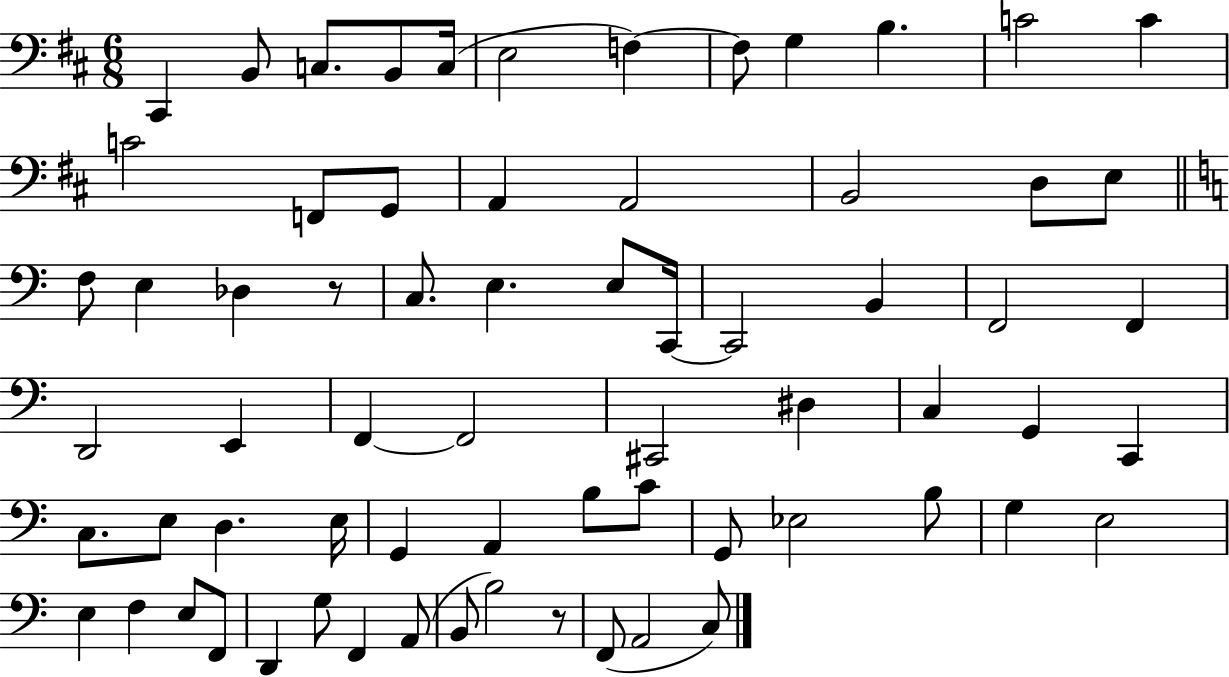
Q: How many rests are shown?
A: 2